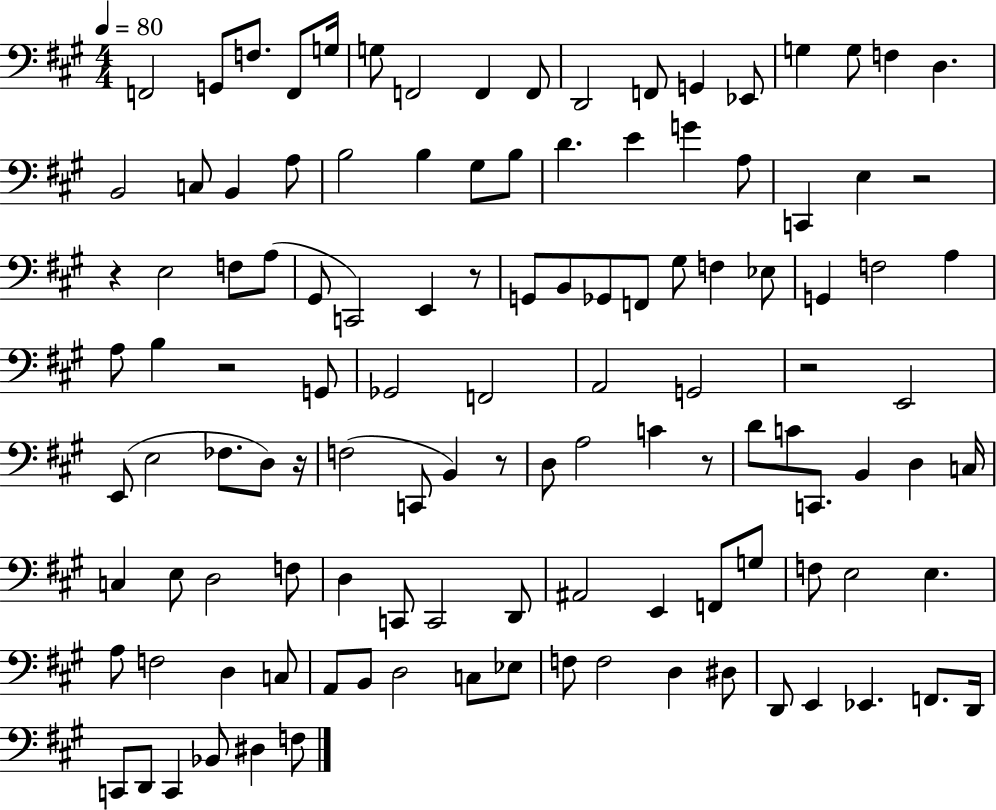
F2/h G2/e F3/e. F2/e G3/s G3/e F2/h F2/q F2/e D2/h F2/e G2/q Eb2/e G3/q G3/e F3/q D3/q. B2/h C3/e B2/q A3/e B3/h B3/q G#3/e B3/e D4/q. E4/q G4/q A3/e C2/q E3/q R/h R/q E3/h F3/e A3/e G#2/e C2/h E2/q R/e G2/e B2/e Gb2/e F2/e G#3/e F3/q Eb3/e G2/q F3/h A3/q A3/e B3/q R/h G2/e Gb2/h F2/h A2/h G2/h R/h E2/h E2/e E3/h Fb3/e. D3/e R/s F3/h C2/e B2/q R/e D3/e A3/h C4/q R/e D4/e C4/e C2/e. B2/q D3/q C3/s C3/q E3/e D3/h F3/e D3/q C2/e C2/h D2/e A#2/h E2/q F2/e G3/e F3/e E3/h E3/q. A3/e F3/h D3/q C3/e A2/e B2/e D3/h C3/e Eb3/e F3/e F3/h D3/q D#3/e D2/e E2/q Eb2/q. F2/e. D2/s C2/e D2/e C2/q Bb2/e D#3/q F3/e